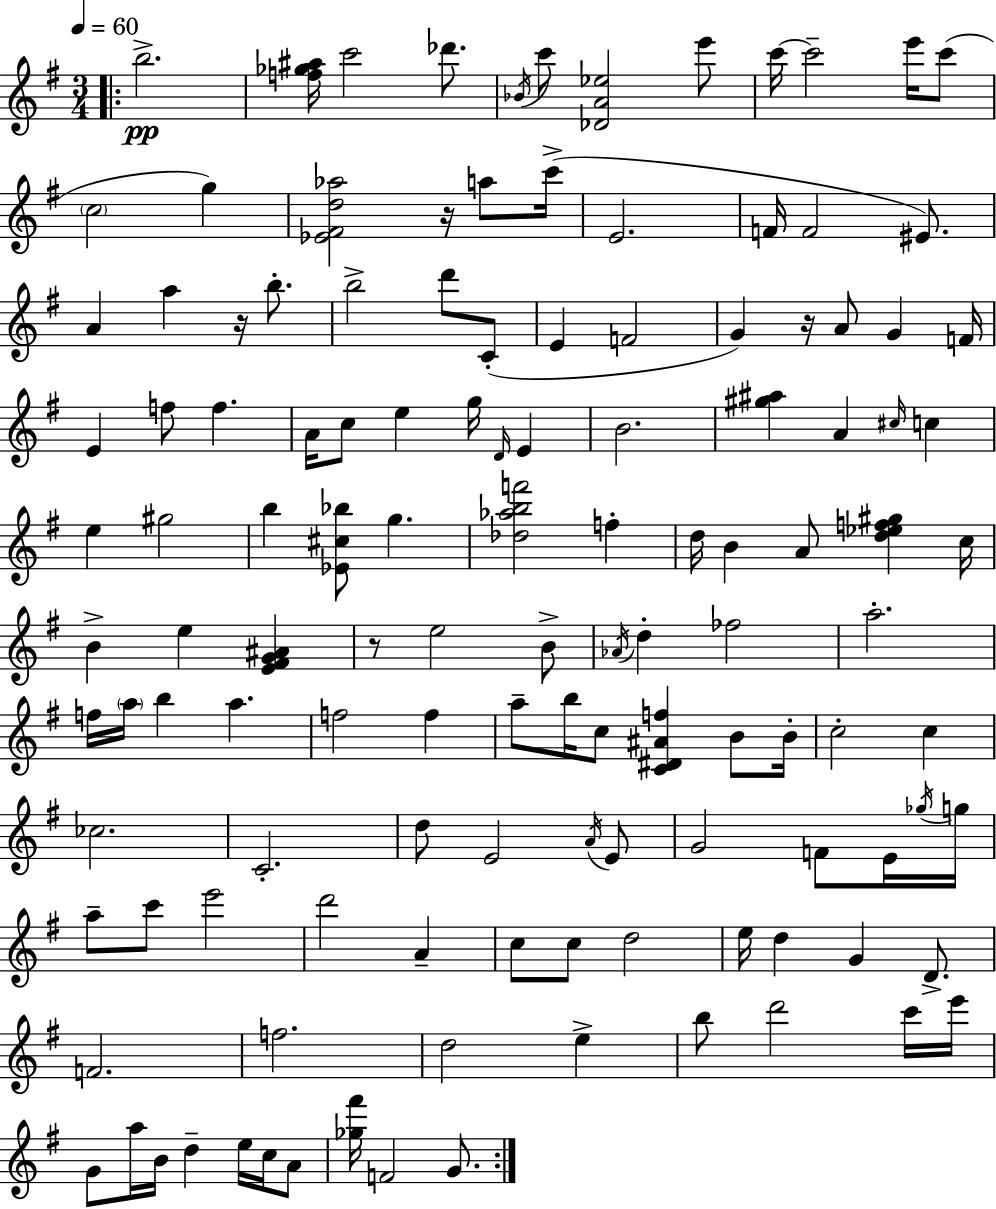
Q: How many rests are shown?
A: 4